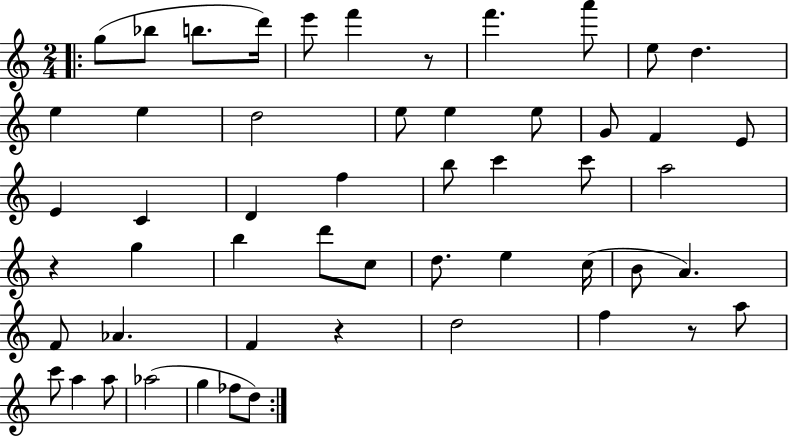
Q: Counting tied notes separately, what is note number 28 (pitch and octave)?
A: G5